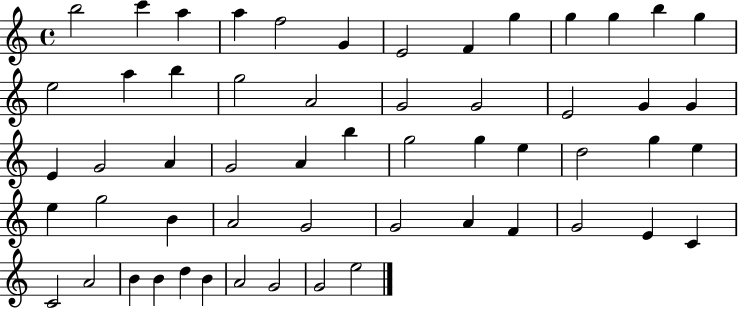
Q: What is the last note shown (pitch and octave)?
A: E5